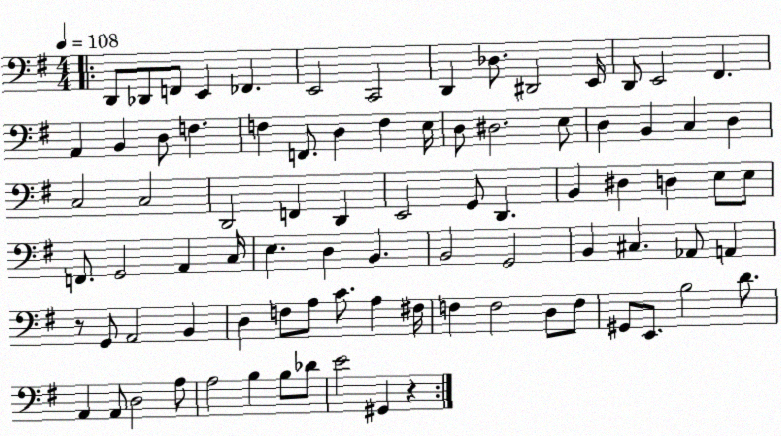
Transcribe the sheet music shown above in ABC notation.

X:1
T:
M:4/4
L:1/8
Q:1/4=108
K:G clef=bass
|: D,, _D,, =F,, E,,2 _F,,3 | E,,4 C,,4 | D,,2 _D,3/2 ^D,,4 E,,/2 | D,, E,,4 F,,3 |
A,,2 B,,2 D, =F,3 | =F,2 =F,,3/2 D,2 =F,2 E,/2 | D, ^D,6 E, | D,2 B,,2 C,2 D,2 |
C,4 C,4 | D,,4 =F,,2 D,,2 | E,,4 G,, D,,3 | B,,2 ^D,2 =D,2 E, E, |
=F,,3/2 G,,4 A,,2 C,/2 | E,3 D,2 B,,3 | B,,4 G,,4 | B,,2 ^C,3 _A,, =A,,2 |
z G,, A,,4 B,,2 | D,2 =F, A, C3/2 A,2 ^F,/2 | =F,2 =F,4 D, =F, | ^G,, E,,3/2 B,4 D3/2 |
A,,2 A,, D,4 A, | A,4 B,2 B, _D | E4 ^G,,2 z2 :|